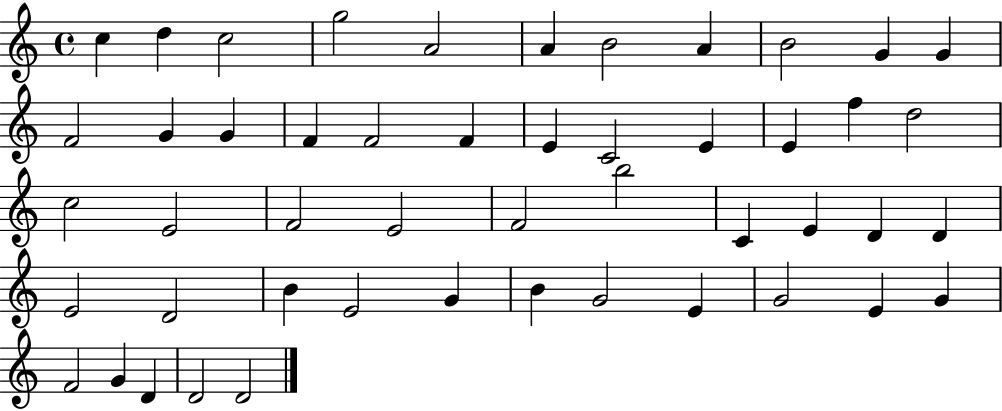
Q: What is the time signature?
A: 4/4